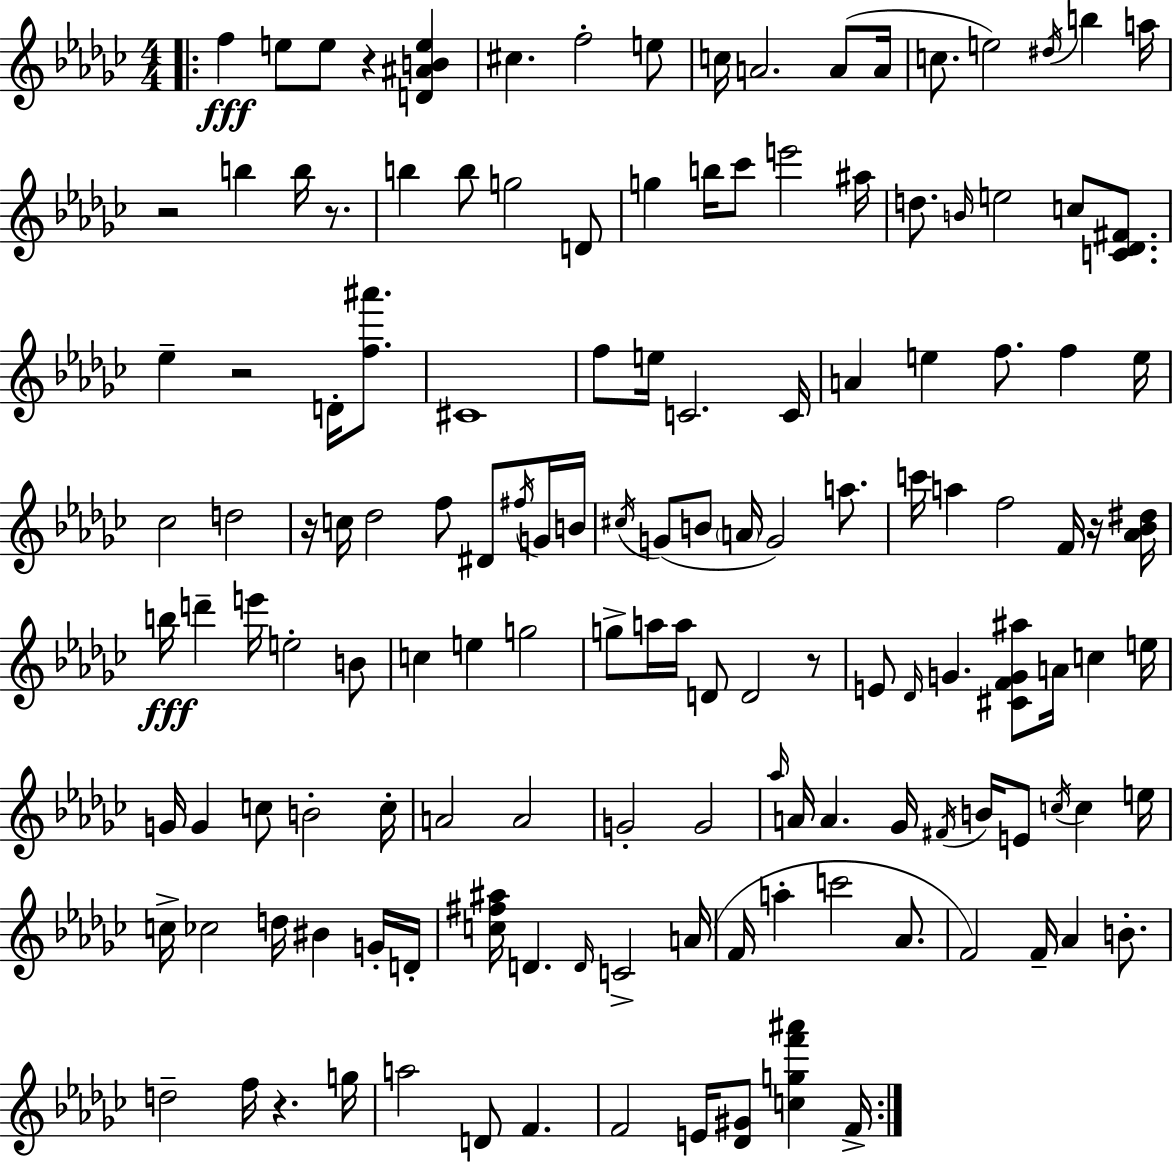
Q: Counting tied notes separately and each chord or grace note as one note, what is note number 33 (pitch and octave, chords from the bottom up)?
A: Eb5